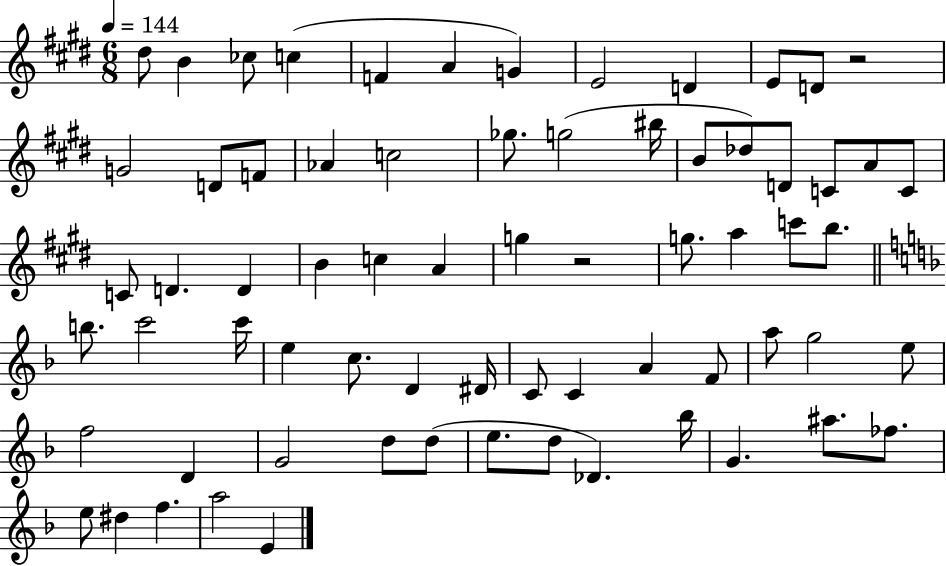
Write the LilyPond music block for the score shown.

{
  \clef treble
  \numericTimeSignature
  \time 6/8
  \key e \major
  \tempo 4 = 144
  dis''8 b'4 ces''8 c''4( | f'4 a'4 g'4) | e'2 d'4 | e'8 d'8 r2 | \break g'2 d'8 f'8 | aes'4 c''2 | ges''8. g''2( bis''16 | b'8 des''8) d'8 c'8 a'8 c'8 | \break c'8 d'4. d'4 | b'4 c''4 a'4 | g''4 r2 | g''8. a''4 c'''8 b''8. | \break \bar "||" \break \key f \major b''8. c'''2 c'''16 | e''4 c''8. d'4 dis'16 | c'8 c'4 a'4 f'8 | a''8 g''2 e''8 | \break f''2 d'4 | g'2 d''8 d''8( | e''8. d''8 des'4.) bes''16 | g'4. ais''8. fes''8. | \break e''8 dis''4 f''4. | a''2 e'4 | \bar "|."
}